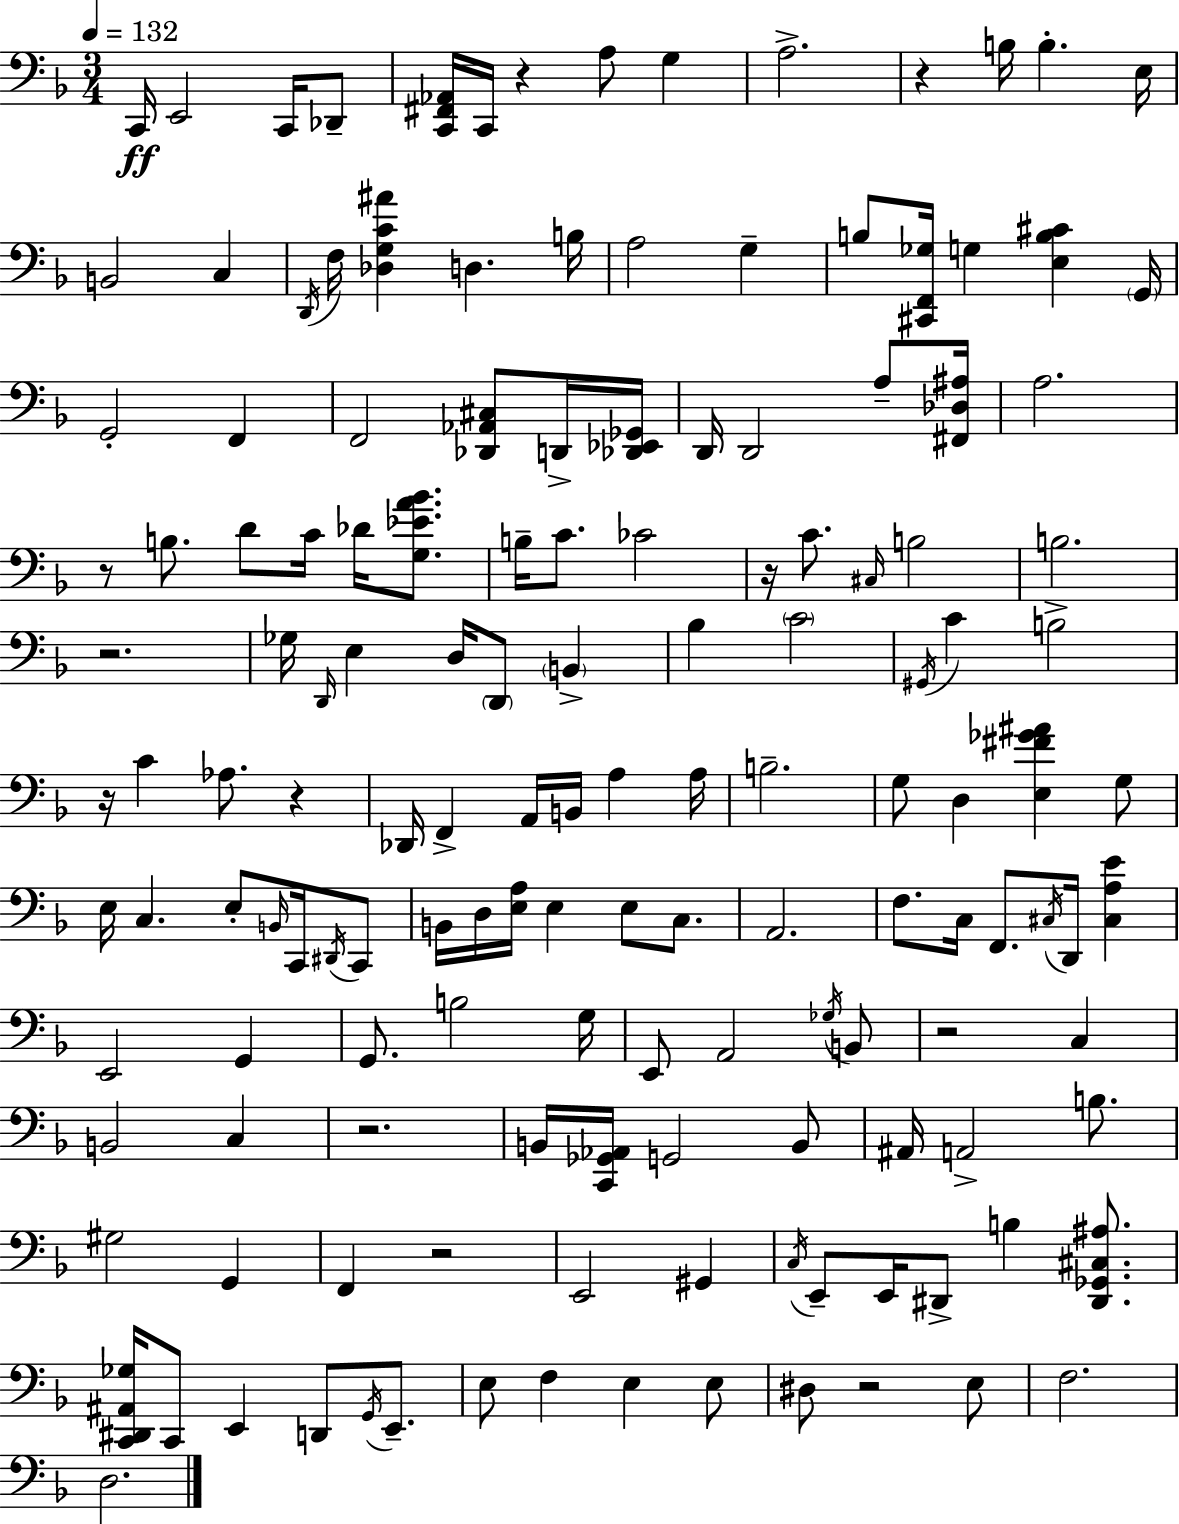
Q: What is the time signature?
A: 3/4